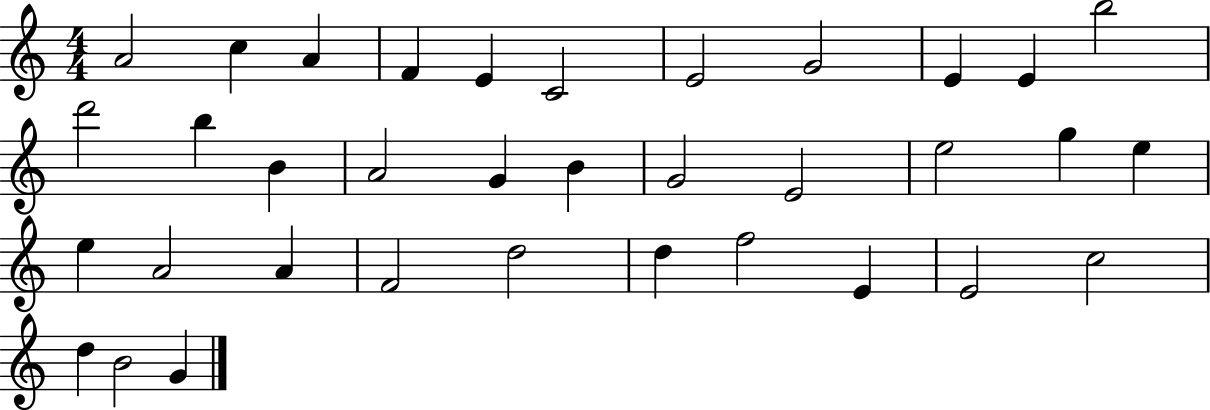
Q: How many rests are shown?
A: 0